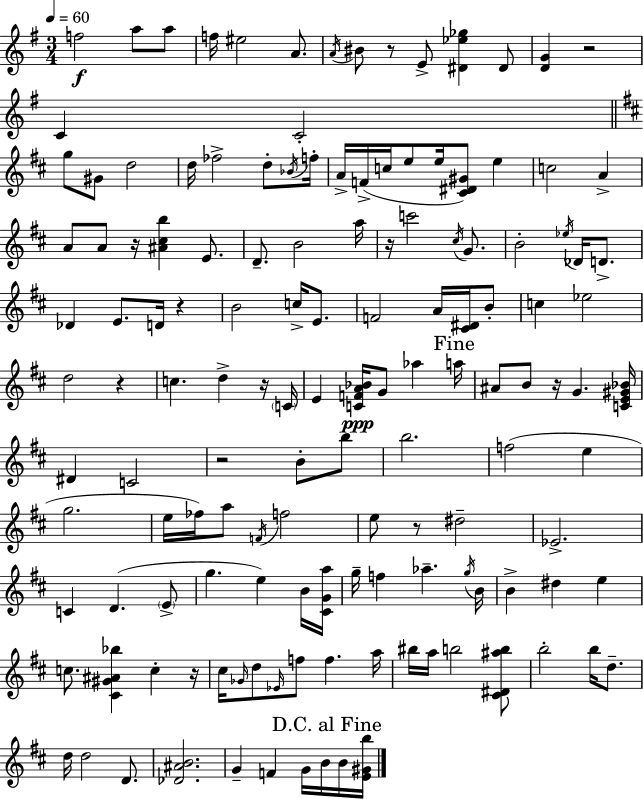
{
  \clef treble
  \numericTimeSignature
  \time 3/4
  \key g \major
  \tempo 4 = 60
  f''2\f a''8 a''8 | f''16 eis''2 a'8. | \acciaccatura { a'16 } bis'8 r8 e'8-> <dis' ees'' ges''>4 dis'8 | <d' g'>4 r2 | \break c'4 c'2-. | \bar "||" \break \key d \major g''8 gis'8 d''2 | d''16 fes''2-> d''8-. \acciaccatura { bes'16 } f''16-. | a'16-> f'16->( c''16 e''8 e''16 <cis' dis' gis'>8) e''4 | c''2 a'4-> | \break a'8 a'8 r16 <ais' cis'' b''>4 e'8. | d'8.-- b'2 a''16 | r16 c'''2 \acciaccatura { cis''16 } g'8. | b'2-. \acciaccatura { ees''16 } des'16 d'8.-> | \break des'4 e'8. d'16 r4 | b'2 c''16-> e'8. | f'2 a'16 <cis' dis'>16 b'8-. | c''4 ees''2 | \break d''2 r4 | c''4. d''4-> r16 \parenthesize c'16 | e'4 <c' f' a' bes'>16\ppp g'8 aes''4 a''16 | \once \override Score.RehearsalMark.break-visibility = #begin-of-line-invisible \once \override Score.RehearsalMark.self-alignment-X = #RIGHT \mark "Fine" ais'8 b'8 r16 g'4. <c' e' gis' bes'>16 | \break dis'4 c'2 | r2 b'8-. b''8 | b''2. | f''2( e''4 | \break g''2. | e''16 fes''16) a''8 \acciaccatura { f'16 } f''2 | e''8 r8 dis''2-- | ees'2.-> | \break c'4 d'4.( \parenthesize e'8-> | g''4. e''4) b'16 <cis' g' a''>16 | g''16-- f''4 aes''4.-- \acciaccatura { g''16 } b'16 | b'4-> dis''4 e''4 | \break c''8. <cis' gis' ais' bes''>4 c''4-. r16 | cis''16 \grace { ges'16 } d''8 \grace { ees'16 } f''8 f''4. a''16 | bis''16 a''16 b''2 <cis' dis' ais'' b''>8 | b''2-. b''16 d''8.-- | \break d''16 d''2 d'8. | <des' ais' b'>2. | g'4-- f'4 g'16 b'16 b'16 <e' gis' b''>16 | \once \override Score.RehearsalMark.break-visibility = #begin-of-line-invisible \once \override Score.RehearsalMark.self-alignment-X = #RIGHT \mark "D.C. al Fine" \bar "|."
}